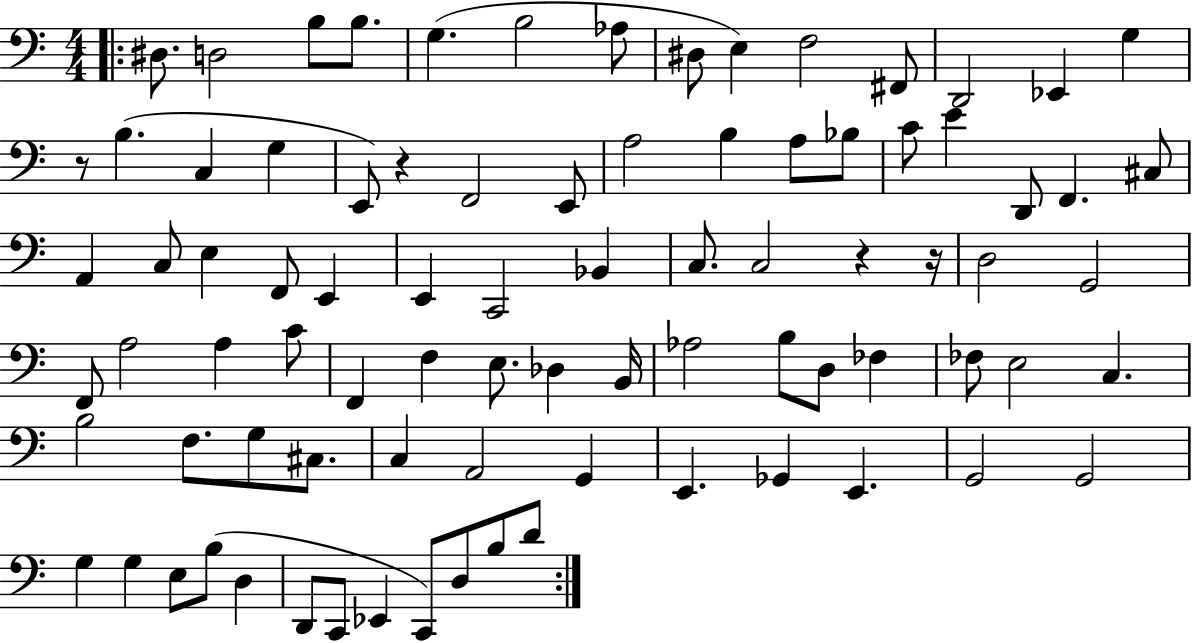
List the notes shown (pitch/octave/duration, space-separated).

D#3/e. D3/h B3/e B3/e. G3/q. B3/h Ab3/e D#3/e E3/q F3/h F#2/e D2/h Eb2/q G3/q R/e B3/q. C3/q G3/q E2/e R/q F2/h E2/e A3/h B3/q A3/e Bb3/e C4/e E4/q D2/e F2/q. C#3/e A2/q C3/e E3/q F2/e E2/q E2/q C2/h Bb2/q C3/e. C3/h R/q R/s D3/h G2/h F2/e A3/h A3/q C4/e F2/q F3/q E3/e. Db3/q B2/s Ab3/h B3/e D3/e Fb3/q Fb3/e E3/h C3/q. B3/h F3/e. G3/e C#3/e. C3/q A2/h G2/q E2/q. Gb2/q E2/q. G2/h G2/h G3/q G3/q E3/e B3/e D3/q D2/e C2/e Eb2/q C2/e D3/e B3/e D4/e